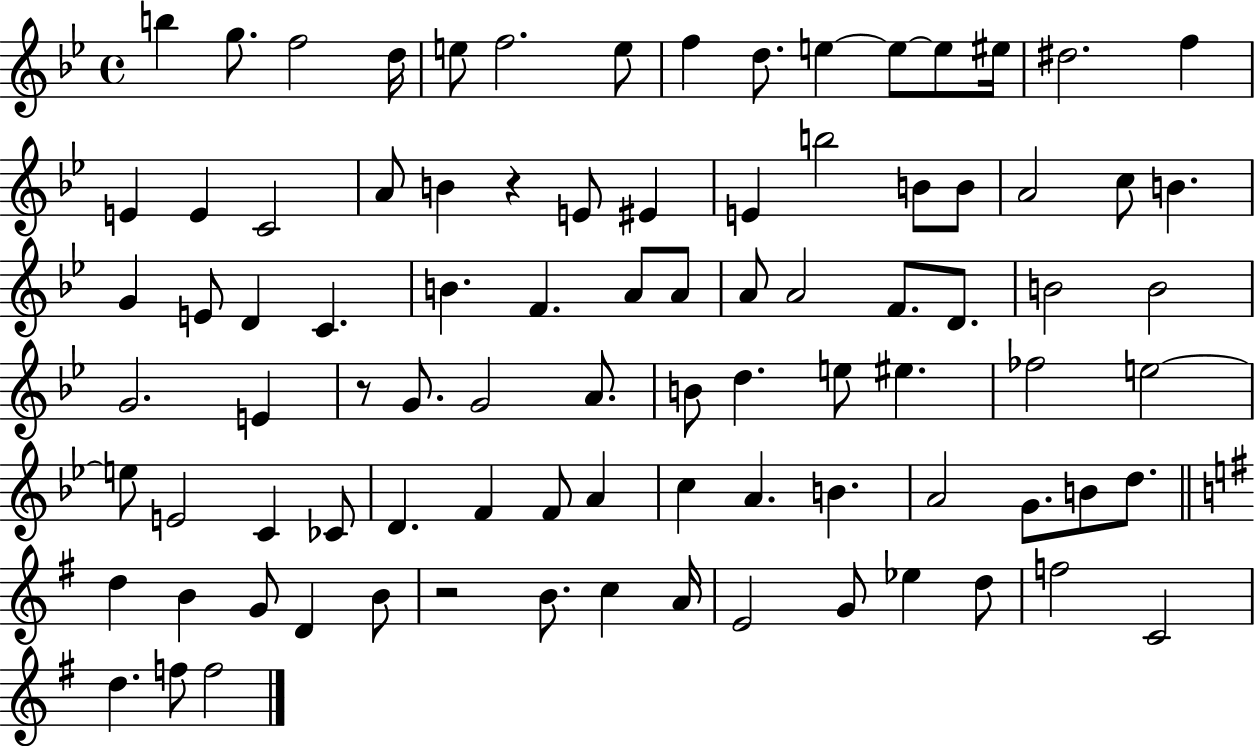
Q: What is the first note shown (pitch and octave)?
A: B5